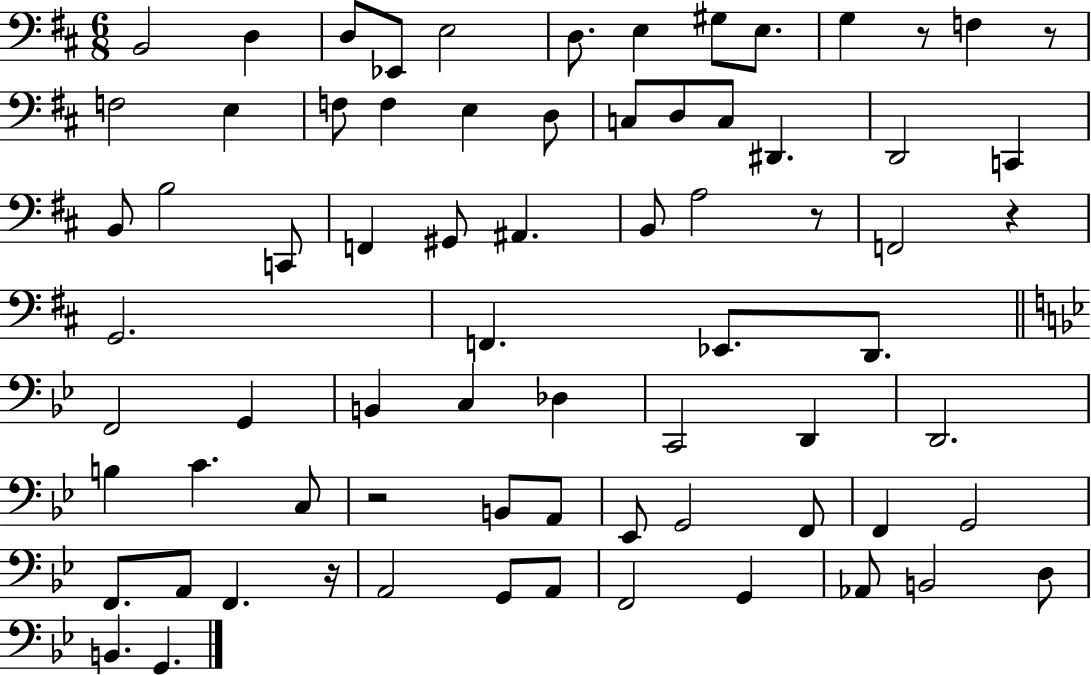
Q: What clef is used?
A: bass